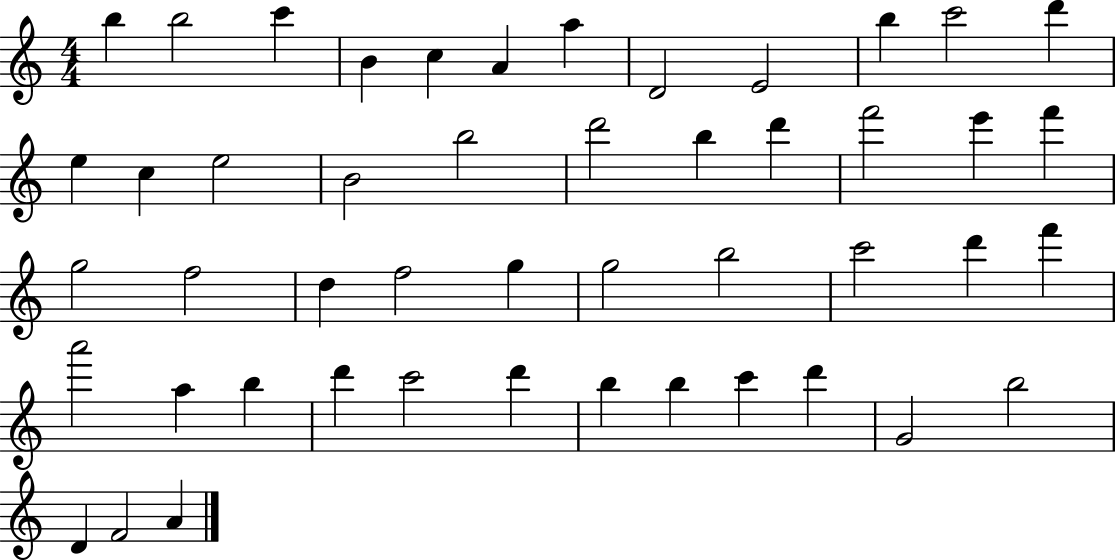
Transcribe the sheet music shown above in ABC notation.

X:1
T:
M:4/4
L:1/8
K:C
b2 b4 c'2 | B2 c2 A2 a2 | D4 E4 | b2 c'4 d'2 |
e2 c2 e4 | B4 b4 | d'4 b2 d'2 | f'4 e'2 f'2 |
g4 f4 | d2 f4 g2 | g4 b4 | c'4 d'2 f'2 |
a'4 a2 b2 | d'2 c'4 d'2 | b2 b2 c'2 d'2 | G4 b4 |
D2 F4 A2 |]